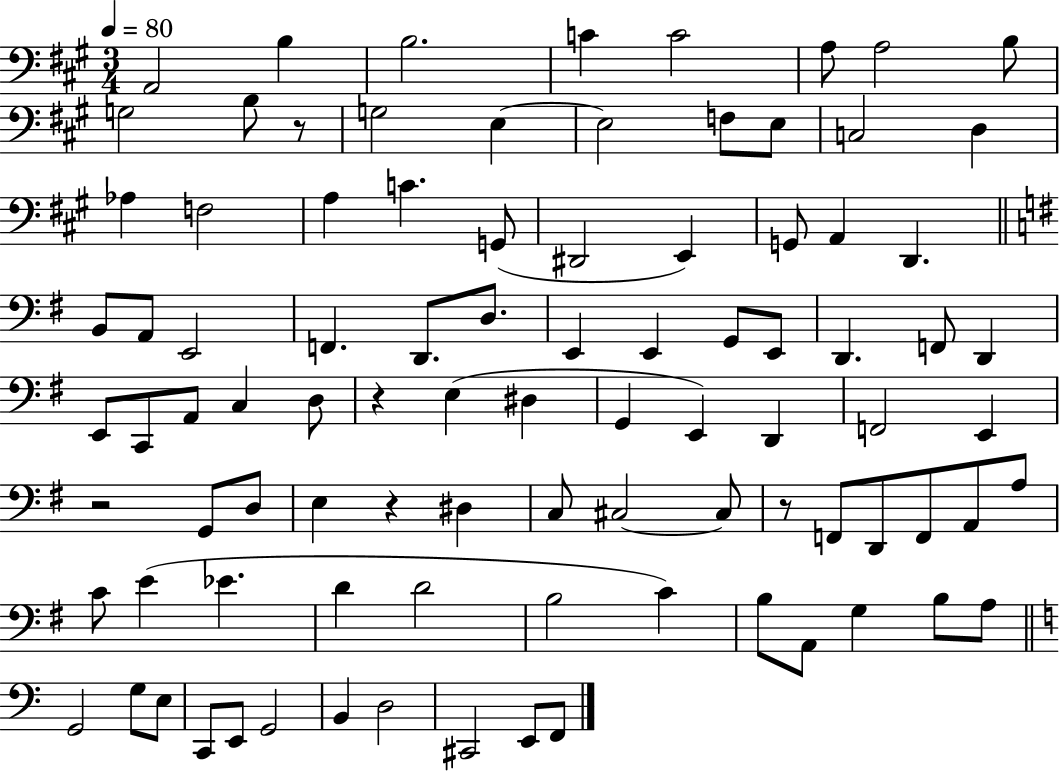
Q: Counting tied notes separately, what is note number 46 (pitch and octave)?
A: E3